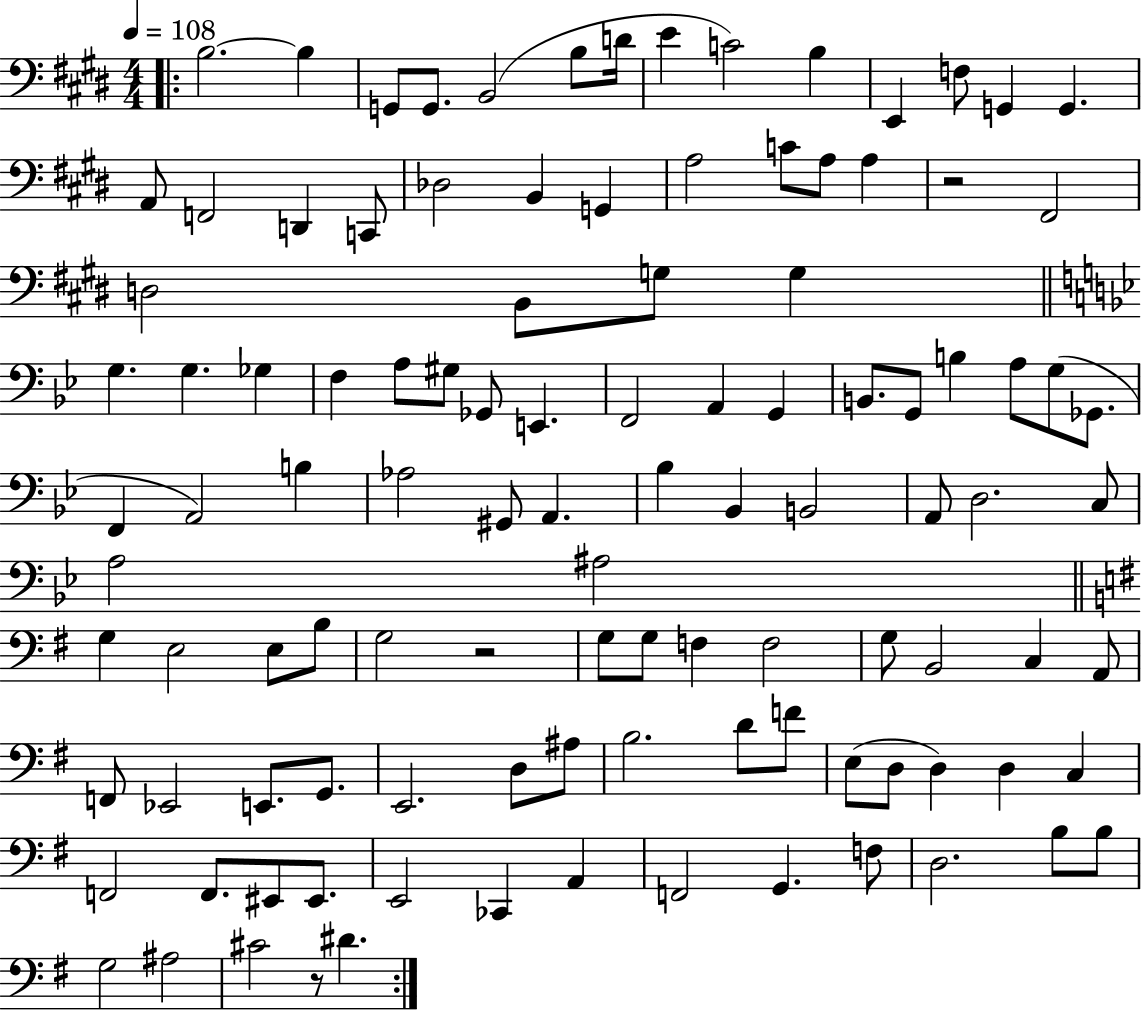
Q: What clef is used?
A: bass